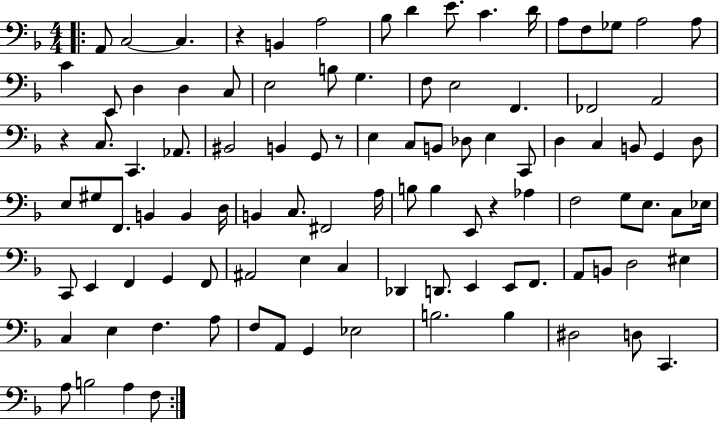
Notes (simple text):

A2/e C3/h C3/q. R/q B2/q A3/h Bb3/e D4/q E4/e. C4/q. D4/s A3/e F3/e Gb3/e A3/h A3/e C4/q E2/e D3/q D3/q C3/e E3/h B3/e G3/q. F3/e E3/h F2/q. Fb2/h A2/h R/q C3/e. C2/q. Ab2/e. B#2/h B2/q G2/e R/e E3/q C3/e B2/e Db3/e E3/q C2/e D3/q C3/q B2/e G2/q D3/e E3/e G#3/e F2/e. B2/q B2/q D3/s B2/q C3/e. F#2/h A3/s B3/e B3/q E2/e R/q Ab3/q F3/h G3/e E3/e. C3/e Eb3/s C2/e E2/q F2/q G2/q F2/e A#2/h E3/q C3/q Db2/q D2/e. E2/q E2/e F2/e. A2/e B2/e D3/h E#3/q C3/q E3/q F3/q. A3/e F3/e A2/e G2/q Eb3/h B3/h. B3/q D#3/h D3/e C2/q. A3/e B3/h A3/q F3/e